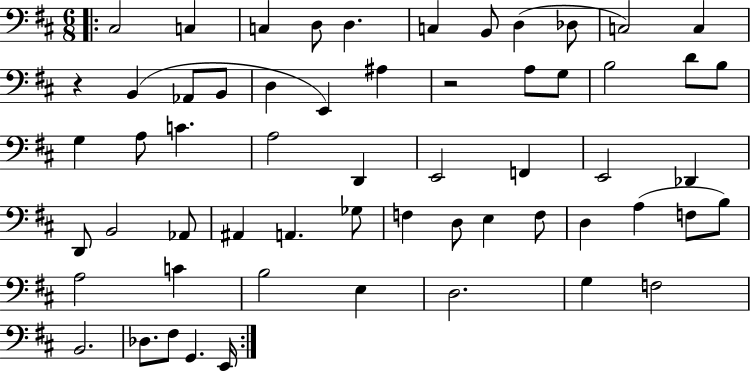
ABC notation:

X:1
T:
M:6/8
L:1/8
K:D clef=bass
|: C,4 =C,2 | =C,2 D, D,3 | =C,2 B,, (D,2 _D, | =C,4) =C,2 |
z2 (B,,2 _A,, B,, | D,2 E,,2) ^A,2 | z4 A, G, | B,4 D B, |
G,2 A, =C3 | A,4 D,,2 | E,,4 =F,,2 | E,,4 _D,,2 |
D,, B,,4 _A,, | ^A,,2 =A,,3 _G, | =F,2 D, E,2 =F, | D,2 (A,2 =F, B,) |
A,4 =C2 | B,4 E,2 | D,6 | G,2 =F,4 |
B,,6 | _D,3/2 F, G,,3 E,,/2 :|